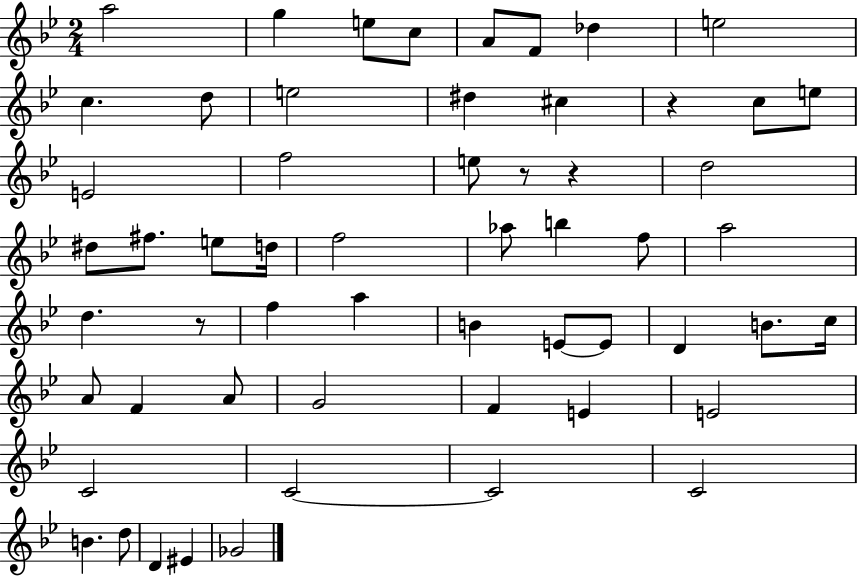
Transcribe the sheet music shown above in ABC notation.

X:1
T:
M:2/4
L:1/8
K:Bb
a4 | g2 =e c | A F _d2 | =e4 |
c3 d | =e4 | ^d2 ^c2 | z2 c =e |
=E4 | f4 | =e z z2 | d4 |
^d ^f3/2 =e =d/2 | f4 | _a =b2 f | a4 |
d3 z | f2 a2 | =B2 =E- =E | D2 =B3/2 c/2 |
A F2 A | G4 | F2 =E2 | =E4 |
C4 | C4- | C4 | C4 |
=B3 d | D2 ^E2 | _G4 |]